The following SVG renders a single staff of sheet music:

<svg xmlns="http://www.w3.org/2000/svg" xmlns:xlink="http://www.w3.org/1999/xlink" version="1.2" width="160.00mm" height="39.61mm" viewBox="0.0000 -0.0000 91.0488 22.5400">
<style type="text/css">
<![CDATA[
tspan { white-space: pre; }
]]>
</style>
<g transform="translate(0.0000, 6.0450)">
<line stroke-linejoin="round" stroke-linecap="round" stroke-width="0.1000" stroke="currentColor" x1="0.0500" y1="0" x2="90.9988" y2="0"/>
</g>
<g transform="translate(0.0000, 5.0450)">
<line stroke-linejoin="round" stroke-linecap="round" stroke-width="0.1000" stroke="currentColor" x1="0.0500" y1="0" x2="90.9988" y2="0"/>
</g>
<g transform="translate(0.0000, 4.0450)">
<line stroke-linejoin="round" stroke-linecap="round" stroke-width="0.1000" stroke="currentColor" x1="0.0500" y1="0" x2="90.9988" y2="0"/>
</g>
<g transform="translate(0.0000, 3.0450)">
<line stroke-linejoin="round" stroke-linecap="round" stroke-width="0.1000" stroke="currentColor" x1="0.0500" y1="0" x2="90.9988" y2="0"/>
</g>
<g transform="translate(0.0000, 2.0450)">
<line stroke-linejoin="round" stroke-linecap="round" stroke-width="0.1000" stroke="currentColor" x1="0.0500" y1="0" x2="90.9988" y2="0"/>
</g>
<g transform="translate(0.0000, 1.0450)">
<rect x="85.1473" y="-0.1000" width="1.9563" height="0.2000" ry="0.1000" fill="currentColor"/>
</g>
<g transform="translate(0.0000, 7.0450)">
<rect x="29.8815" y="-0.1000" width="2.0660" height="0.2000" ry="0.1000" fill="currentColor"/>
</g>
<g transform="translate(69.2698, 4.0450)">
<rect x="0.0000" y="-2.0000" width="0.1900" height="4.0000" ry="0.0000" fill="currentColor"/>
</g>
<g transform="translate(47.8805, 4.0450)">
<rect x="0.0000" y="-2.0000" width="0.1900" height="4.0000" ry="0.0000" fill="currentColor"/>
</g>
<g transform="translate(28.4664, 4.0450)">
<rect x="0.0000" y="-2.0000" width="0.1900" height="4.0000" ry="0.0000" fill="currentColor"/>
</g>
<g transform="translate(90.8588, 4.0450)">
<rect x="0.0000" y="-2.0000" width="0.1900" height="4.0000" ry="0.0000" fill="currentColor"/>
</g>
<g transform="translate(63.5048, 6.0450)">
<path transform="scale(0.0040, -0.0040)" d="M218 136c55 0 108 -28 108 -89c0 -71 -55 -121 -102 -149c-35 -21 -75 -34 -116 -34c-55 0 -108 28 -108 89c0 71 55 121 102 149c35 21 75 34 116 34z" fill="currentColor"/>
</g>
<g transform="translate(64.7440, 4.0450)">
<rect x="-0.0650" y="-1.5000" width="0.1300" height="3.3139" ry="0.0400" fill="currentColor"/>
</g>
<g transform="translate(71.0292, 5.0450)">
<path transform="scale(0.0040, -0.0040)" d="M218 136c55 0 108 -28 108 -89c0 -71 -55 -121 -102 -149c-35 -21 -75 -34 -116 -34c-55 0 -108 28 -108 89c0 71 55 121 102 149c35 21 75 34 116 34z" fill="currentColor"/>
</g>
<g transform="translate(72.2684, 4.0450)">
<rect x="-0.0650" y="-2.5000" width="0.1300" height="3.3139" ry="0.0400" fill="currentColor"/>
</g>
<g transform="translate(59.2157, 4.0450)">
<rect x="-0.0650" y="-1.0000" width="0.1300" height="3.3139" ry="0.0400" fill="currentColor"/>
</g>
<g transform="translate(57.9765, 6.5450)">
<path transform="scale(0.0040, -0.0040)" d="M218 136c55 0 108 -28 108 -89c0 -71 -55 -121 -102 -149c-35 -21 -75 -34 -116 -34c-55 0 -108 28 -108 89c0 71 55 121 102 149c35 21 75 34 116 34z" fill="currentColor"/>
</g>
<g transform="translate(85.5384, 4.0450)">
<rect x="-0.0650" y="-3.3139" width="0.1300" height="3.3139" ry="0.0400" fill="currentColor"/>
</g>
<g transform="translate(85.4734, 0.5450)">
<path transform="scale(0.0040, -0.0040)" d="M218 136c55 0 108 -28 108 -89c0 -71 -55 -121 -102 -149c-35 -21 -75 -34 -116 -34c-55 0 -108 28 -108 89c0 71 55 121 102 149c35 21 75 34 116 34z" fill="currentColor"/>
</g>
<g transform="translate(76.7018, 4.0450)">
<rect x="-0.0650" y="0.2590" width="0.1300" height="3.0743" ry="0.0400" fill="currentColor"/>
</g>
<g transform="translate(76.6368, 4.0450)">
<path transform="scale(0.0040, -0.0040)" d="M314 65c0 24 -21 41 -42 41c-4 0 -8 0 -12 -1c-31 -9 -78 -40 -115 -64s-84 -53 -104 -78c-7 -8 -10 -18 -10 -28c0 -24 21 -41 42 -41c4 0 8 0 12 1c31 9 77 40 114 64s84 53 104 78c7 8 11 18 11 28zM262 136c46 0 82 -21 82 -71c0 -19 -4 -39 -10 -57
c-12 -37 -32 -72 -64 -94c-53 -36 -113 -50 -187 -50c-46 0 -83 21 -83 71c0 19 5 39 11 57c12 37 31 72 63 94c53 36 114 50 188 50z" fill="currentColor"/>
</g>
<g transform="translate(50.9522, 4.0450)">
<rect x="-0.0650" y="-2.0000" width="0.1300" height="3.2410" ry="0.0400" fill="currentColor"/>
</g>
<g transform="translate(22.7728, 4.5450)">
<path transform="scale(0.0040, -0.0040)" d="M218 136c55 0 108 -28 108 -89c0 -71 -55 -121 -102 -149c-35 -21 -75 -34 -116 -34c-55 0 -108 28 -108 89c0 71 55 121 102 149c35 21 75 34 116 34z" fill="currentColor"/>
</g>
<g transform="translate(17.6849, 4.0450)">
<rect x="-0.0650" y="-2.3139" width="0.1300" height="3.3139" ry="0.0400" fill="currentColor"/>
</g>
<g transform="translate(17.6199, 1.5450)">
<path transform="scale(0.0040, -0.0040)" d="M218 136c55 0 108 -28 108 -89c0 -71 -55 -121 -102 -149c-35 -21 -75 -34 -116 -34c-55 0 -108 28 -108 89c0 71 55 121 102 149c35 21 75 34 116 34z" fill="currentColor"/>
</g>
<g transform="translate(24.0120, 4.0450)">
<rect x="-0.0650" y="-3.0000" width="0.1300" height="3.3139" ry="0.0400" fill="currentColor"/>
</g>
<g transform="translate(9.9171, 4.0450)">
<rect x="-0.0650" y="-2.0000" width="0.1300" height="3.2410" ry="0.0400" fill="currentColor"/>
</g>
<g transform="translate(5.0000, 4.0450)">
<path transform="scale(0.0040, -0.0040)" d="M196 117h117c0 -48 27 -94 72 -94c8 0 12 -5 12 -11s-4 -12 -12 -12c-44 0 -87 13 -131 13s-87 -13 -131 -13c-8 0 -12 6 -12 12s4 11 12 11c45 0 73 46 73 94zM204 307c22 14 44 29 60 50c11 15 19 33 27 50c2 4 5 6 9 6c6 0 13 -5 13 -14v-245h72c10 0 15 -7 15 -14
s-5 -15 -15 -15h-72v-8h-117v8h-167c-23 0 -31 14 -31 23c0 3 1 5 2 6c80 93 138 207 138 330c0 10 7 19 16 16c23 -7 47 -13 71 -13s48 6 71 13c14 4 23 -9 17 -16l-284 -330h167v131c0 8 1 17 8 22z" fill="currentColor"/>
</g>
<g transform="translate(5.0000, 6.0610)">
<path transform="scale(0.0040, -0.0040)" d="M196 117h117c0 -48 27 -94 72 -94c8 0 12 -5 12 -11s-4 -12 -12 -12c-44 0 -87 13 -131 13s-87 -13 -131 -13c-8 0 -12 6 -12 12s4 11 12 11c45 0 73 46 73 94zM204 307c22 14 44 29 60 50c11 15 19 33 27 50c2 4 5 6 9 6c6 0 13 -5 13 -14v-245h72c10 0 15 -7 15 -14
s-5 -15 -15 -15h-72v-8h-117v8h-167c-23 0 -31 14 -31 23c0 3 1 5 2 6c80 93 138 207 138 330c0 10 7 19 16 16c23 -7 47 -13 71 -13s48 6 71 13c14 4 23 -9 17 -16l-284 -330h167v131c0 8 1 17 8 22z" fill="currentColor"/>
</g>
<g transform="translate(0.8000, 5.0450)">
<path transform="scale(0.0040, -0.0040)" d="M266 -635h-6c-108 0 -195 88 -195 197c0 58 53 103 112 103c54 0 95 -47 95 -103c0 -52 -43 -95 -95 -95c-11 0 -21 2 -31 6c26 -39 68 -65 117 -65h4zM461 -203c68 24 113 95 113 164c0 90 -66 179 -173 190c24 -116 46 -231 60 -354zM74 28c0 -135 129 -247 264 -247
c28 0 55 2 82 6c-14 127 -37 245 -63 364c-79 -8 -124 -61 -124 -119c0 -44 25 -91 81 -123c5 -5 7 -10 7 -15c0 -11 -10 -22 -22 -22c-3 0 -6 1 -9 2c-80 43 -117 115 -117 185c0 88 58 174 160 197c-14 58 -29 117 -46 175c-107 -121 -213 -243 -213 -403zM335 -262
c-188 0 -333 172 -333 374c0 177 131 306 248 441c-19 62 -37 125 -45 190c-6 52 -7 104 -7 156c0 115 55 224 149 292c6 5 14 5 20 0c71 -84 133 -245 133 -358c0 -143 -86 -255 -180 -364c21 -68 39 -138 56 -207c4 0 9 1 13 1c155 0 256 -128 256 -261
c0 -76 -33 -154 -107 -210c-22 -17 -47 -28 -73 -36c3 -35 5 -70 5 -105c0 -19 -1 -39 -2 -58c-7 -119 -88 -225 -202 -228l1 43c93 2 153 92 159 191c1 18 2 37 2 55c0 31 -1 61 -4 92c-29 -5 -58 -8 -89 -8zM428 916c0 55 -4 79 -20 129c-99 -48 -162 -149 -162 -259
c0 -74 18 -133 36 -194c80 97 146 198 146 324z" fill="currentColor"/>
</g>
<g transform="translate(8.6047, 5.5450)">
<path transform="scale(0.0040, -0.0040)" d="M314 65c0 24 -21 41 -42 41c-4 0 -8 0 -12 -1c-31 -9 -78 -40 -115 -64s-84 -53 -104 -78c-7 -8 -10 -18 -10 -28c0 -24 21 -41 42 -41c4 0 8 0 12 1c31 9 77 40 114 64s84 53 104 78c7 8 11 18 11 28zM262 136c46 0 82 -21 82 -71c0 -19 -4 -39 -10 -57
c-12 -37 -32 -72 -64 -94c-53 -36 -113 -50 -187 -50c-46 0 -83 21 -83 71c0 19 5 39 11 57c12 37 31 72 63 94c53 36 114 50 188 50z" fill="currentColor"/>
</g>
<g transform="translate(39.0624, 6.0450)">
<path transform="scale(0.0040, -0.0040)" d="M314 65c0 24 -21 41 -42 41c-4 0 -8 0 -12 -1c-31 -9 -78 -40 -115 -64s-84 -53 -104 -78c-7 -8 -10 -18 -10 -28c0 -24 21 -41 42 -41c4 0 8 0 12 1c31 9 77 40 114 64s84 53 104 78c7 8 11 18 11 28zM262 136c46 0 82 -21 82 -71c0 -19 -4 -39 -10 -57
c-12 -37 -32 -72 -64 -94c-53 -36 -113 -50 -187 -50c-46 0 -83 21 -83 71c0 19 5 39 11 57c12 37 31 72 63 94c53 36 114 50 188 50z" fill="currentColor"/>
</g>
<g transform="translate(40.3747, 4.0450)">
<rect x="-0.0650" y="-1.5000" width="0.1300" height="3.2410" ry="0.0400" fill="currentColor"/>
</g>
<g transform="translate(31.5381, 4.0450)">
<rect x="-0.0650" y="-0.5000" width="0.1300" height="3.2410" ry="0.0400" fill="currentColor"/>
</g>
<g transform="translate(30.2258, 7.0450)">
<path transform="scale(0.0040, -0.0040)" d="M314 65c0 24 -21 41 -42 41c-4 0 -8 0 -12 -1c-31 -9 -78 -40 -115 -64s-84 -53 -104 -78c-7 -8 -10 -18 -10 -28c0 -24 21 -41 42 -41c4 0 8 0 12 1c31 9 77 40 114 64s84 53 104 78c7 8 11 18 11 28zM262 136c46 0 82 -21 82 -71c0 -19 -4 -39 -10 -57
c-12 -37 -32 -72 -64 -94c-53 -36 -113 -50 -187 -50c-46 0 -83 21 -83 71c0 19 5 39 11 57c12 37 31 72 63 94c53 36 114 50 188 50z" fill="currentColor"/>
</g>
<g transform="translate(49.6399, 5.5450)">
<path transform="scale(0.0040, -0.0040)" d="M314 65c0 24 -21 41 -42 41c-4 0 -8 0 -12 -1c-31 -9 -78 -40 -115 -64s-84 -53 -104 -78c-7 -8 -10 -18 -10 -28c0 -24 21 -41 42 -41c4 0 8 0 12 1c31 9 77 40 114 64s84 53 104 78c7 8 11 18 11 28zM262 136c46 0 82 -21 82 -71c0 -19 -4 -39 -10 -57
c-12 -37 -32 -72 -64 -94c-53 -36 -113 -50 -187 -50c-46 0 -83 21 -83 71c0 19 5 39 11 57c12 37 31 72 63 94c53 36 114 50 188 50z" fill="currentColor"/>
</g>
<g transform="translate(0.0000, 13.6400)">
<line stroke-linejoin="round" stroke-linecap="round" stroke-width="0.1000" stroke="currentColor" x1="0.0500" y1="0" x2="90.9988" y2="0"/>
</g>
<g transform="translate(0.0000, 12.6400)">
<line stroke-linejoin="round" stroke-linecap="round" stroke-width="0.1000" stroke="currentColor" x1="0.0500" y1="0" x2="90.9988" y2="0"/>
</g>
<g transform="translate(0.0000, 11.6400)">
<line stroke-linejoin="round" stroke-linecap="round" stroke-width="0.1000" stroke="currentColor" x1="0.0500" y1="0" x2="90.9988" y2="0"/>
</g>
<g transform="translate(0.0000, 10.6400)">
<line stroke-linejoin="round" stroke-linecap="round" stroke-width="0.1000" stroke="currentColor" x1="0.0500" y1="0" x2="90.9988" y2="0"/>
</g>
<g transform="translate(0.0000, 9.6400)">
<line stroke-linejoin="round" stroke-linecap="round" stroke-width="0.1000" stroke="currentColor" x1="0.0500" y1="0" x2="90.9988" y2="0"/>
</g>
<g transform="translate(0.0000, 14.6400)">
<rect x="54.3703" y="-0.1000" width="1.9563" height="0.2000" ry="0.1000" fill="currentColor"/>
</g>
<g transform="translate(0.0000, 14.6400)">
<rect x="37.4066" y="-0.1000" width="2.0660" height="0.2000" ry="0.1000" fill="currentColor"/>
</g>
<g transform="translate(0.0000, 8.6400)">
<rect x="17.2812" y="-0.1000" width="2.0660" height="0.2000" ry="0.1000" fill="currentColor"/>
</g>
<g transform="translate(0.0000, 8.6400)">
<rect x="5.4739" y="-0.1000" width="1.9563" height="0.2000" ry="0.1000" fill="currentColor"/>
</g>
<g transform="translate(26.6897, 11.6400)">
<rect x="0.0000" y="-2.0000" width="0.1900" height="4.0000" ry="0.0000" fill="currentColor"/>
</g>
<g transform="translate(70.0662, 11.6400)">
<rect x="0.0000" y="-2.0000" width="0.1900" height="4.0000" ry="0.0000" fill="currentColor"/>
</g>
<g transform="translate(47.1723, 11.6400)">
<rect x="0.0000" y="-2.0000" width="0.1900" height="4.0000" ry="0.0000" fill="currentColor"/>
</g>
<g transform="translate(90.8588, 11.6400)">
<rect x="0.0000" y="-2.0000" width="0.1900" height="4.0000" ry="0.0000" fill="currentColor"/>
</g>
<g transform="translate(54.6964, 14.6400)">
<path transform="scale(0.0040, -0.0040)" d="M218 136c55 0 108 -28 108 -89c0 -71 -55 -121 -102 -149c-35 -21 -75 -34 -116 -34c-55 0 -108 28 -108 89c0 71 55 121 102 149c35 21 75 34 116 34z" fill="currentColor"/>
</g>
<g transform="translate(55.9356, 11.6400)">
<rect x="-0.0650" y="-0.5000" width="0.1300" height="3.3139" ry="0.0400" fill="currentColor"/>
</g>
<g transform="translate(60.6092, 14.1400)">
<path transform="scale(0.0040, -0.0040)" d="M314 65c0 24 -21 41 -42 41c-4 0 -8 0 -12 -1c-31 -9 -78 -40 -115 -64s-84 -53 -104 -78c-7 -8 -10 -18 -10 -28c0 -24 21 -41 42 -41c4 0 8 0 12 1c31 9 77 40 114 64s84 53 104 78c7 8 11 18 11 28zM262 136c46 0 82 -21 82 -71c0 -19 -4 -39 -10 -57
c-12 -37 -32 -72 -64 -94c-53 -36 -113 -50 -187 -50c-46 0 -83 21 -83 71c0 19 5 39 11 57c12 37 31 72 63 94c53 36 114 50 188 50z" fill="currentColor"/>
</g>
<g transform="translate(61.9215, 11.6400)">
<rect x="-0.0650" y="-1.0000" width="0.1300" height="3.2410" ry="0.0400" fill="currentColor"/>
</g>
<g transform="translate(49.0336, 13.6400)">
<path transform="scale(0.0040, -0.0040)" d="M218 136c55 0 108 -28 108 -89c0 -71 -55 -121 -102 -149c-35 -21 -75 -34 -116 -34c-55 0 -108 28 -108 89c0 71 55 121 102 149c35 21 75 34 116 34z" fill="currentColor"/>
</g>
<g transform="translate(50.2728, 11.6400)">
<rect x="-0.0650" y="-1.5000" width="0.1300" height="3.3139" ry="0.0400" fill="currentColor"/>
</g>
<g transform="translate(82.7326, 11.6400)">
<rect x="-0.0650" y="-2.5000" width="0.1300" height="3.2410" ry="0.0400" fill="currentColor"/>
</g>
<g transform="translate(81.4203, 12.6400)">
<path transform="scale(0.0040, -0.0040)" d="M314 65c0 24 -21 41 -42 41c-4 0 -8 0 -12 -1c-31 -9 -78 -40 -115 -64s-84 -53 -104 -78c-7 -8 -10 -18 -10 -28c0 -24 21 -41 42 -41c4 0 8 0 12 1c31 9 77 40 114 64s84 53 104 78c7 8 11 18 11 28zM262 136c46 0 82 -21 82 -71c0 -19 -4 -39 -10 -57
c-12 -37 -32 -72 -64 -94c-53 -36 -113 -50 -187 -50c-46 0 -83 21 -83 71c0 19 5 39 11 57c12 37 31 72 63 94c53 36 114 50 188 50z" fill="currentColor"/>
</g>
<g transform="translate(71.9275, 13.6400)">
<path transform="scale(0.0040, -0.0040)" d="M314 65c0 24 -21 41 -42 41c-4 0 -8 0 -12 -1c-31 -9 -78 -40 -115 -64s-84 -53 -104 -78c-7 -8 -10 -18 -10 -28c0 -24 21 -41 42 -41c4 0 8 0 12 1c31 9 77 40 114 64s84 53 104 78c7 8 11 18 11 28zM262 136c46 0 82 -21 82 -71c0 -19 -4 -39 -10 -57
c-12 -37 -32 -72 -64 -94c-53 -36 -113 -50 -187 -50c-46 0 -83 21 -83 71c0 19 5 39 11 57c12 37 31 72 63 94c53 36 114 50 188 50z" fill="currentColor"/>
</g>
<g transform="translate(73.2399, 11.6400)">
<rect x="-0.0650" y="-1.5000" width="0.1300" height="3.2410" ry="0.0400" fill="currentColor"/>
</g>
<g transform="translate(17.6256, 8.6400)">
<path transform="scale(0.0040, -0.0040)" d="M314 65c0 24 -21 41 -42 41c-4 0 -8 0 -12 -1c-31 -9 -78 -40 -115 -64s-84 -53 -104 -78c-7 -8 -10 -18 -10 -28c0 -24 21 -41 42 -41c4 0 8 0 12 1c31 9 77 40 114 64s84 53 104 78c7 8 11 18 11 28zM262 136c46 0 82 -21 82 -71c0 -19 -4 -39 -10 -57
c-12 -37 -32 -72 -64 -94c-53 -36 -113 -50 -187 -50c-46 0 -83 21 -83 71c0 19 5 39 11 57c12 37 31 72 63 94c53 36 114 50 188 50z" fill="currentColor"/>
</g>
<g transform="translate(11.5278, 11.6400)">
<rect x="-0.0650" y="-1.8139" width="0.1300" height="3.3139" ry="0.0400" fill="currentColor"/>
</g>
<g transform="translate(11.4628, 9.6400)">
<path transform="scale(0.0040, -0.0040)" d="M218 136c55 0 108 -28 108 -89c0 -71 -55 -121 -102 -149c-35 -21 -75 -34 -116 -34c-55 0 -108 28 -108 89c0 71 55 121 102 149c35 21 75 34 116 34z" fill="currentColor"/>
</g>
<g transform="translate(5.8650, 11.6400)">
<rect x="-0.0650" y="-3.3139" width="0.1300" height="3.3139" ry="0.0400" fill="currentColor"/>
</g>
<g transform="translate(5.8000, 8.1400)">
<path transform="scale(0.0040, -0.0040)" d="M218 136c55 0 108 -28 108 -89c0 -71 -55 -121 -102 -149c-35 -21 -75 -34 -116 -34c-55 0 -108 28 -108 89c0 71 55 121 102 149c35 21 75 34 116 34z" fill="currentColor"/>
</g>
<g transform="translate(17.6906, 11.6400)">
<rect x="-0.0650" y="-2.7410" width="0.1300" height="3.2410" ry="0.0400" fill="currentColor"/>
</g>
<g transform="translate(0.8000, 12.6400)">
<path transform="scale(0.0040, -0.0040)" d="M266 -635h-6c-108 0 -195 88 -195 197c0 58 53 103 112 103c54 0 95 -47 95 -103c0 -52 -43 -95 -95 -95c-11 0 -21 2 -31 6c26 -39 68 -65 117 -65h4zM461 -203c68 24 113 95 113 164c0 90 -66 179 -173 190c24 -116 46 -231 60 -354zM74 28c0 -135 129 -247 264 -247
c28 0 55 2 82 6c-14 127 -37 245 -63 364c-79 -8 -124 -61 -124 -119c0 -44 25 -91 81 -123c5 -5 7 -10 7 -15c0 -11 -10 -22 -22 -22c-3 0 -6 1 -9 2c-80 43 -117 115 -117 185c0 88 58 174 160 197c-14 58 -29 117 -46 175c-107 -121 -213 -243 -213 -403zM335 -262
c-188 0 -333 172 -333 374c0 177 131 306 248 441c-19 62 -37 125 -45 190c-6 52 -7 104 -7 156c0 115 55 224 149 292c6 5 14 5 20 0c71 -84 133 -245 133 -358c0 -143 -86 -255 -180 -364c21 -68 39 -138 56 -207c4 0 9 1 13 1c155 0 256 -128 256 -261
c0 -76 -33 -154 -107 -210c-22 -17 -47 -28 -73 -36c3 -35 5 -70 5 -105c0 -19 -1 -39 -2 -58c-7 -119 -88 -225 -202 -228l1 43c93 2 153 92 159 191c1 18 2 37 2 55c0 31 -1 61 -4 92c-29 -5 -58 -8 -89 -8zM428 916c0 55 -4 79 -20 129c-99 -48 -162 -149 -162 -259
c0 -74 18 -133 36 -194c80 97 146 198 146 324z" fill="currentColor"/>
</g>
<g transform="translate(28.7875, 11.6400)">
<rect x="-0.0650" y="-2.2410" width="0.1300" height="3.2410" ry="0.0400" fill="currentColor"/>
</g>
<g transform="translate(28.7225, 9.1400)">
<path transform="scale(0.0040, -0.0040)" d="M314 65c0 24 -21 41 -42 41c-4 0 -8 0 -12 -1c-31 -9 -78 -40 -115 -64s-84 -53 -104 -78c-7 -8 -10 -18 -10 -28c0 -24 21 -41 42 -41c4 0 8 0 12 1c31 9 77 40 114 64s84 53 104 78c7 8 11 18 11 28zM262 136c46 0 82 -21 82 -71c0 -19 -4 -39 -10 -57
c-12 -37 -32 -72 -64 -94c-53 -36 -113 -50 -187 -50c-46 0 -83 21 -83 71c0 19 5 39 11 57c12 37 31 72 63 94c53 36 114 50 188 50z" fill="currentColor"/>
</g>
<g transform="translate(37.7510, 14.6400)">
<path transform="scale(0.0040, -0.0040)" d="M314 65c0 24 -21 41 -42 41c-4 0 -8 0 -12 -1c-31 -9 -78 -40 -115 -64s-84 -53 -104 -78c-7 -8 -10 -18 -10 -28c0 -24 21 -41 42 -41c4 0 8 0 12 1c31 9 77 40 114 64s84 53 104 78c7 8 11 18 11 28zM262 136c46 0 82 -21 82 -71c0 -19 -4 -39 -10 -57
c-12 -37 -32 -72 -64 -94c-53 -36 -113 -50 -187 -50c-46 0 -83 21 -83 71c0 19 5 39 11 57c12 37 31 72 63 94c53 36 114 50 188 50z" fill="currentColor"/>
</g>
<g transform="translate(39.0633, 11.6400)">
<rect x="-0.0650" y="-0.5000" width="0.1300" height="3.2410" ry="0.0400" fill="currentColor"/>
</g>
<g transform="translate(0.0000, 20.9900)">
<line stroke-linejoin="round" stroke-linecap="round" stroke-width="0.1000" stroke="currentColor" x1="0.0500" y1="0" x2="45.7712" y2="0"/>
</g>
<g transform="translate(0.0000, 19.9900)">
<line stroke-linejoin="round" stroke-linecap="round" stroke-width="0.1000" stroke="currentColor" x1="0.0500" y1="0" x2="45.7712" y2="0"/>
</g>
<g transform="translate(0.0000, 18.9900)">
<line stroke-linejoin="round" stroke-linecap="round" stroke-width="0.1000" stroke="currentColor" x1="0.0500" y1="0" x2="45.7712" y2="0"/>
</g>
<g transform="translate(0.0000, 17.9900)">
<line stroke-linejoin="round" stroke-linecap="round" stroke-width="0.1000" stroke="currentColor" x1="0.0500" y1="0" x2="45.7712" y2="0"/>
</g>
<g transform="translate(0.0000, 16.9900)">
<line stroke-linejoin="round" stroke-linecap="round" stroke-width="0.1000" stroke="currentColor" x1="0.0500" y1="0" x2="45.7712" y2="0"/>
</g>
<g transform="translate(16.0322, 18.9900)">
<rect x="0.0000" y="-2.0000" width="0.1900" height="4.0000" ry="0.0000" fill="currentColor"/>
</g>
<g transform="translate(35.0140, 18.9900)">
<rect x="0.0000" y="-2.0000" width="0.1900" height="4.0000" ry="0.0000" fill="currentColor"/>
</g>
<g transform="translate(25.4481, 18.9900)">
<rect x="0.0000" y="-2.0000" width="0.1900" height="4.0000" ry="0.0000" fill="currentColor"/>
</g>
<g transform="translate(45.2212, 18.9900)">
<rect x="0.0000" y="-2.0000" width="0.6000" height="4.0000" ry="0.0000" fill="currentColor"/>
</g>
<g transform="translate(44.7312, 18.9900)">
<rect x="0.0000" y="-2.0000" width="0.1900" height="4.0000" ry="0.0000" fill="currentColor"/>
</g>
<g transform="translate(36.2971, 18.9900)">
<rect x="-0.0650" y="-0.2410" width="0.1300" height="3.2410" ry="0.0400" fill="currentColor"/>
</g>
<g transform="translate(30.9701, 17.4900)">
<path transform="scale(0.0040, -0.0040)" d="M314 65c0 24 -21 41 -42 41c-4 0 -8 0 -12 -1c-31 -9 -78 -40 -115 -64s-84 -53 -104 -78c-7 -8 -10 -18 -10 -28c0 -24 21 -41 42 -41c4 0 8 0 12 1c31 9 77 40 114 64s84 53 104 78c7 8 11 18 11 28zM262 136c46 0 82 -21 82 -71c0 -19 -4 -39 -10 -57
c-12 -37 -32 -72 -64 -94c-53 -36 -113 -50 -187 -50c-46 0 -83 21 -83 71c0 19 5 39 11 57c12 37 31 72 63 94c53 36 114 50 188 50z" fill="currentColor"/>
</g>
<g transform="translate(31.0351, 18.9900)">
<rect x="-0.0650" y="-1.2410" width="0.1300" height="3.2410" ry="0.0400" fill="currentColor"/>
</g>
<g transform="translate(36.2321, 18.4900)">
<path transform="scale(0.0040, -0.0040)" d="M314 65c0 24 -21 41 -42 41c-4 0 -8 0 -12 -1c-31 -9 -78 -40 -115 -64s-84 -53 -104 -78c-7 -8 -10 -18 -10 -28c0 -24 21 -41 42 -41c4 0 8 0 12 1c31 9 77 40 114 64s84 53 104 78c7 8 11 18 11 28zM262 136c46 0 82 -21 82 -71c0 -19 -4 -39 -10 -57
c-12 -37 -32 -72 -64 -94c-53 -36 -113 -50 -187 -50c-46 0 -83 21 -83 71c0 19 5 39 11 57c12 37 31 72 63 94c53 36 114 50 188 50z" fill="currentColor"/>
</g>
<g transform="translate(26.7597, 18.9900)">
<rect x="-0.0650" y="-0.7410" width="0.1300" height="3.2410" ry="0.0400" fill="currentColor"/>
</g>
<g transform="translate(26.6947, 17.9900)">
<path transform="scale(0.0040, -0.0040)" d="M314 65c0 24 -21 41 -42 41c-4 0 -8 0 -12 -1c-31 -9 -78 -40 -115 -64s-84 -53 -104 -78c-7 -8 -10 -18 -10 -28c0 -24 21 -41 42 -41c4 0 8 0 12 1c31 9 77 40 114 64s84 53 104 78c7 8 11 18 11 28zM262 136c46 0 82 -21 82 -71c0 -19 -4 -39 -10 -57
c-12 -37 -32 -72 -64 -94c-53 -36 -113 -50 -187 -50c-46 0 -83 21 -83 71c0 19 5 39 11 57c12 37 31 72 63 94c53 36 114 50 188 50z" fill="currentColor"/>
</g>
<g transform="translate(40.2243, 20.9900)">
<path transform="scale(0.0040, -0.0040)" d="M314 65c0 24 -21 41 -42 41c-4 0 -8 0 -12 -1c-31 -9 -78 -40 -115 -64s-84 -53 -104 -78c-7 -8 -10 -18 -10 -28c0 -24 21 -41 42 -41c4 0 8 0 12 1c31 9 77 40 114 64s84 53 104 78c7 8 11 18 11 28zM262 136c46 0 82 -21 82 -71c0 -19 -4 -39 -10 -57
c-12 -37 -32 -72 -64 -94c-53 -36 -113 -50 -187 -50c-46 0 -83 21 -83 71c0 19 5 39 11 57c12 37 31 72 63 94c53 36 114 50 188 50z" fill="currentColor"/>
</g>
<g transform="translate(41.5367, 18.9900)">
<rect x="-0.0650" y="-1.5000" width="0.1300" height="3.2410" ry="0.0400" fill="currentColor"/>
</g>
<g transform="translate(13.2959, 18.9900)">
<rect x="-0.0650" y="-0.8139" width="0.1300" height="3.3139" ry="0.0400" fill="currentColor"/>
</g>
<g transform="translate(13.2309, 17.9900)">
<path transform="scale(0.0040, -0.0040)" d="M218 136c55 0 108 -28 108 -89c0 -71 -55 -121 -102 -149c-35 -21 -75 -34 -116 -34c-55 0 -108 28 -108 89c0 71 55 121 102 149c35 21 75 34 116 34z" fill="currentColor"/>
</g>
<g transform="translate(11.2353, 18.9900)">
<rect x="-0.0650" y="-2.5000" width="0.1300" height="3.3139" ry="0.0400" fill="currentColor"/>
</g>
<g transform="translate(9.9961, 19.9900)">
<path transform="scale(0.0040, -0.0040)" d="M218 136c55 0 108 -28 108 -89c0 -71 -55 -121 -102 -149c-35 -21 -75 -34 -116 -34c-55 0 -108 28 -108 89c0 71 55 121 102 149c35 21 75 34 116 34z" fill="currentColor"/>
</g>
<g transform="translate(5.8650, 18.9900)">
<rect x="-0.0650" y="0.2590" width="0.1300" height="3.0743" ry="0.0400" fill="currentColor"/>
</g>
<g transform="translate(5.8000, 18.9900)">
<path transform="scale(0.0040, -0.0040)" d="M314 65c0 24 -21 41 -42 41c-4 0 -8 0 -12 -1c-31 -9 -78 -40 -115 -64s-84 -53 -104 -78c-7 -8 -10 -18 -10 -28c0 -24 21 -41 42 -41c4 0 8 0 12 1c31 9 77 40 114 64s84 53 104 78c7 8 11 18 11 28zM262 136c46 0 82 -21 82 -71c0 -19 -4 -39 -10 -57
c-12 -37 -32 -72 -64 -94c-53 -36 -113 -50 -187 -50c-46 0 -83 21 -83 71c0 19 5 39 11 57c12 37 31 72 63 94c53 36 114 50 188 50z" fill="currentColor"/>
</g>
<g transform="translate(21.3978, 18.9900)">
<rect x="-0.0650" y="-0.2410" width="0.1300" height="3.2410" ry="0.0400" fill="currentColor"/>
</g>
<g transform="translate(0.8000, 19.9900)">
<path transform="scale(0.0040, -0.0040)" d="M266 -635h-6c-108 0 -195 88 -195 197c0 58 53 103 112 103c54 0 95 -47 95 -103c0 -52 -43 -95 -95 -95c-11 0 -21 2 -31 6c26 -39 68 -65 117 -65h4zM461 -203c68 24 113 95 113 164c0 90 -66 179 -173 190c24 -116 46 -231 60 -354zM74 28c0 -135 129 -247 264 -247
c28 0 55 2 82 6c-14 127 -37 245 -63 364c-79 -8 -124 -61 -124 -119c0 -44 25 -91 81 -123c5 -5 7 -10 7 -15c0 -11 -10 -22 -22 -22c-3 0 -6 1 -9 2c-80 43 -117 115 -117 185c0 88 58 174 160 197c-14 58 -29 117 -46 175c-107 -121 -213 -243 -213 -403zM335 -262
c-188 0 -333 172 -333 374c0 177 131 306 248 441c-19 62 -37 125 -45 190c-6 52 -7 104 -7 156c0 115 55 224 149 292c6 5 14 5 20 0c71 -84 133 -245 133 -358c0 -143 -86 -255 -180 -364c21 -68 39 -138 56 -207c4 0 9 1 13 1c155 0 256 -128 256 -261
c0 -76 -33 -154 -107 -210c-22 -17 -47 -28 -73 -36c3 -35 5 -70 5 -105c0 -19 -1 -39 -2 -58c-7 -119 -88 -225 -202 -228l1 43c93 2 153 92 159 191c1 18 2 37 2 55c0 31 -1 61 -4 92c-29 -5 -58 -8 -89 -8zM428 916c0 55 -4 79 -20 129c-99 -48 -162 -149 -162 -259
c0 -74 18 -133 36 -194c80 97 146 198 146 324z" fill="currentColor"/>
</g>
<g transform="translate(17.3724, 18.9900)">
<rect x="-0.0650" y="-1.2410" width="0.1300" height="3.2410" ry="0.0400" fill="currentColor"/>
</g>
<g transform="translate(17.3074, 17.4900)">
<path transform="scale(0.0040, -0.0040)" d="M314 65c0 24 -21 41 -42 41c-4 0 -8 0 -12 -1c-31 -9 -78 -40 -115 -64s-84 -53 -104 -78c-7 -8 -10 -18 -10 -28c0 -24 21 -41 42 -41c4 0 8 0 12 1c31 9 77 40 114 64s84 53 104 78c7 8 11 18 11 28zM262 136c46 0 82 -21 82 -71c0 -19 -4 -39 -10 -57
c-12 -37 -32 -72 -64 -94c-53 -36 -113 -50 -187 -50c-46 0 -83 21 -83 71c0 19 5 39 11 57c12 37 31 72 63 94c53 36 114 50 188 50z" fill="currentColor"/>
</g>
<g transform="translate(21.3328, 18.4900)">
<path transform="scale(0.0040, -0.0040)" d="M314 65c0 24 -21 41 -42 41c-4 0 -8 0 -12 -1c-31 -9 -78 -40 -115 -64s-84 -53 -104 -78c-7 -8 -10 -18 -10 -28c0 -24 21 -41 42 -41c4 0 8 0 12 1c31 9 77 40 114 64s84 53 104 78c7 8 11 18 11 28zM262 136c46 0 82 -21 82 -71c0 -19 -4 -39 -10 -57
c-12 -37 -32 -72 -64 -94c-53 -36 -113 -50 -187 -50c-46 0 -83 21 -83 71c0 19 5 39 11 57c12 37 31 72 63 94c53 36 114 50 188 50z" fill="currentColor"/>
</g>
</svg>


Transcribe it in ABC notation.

X:1
T:
M:4/4
L:1/8
K:C
F4 g2 A2 | C4 E4 | F4 D2 E2 | G2 B4 b2 |
b2 f2 a4 | g4 C4 | E2 C2 D4 | E4 G4 |
B4 G2 d2 | e4 c4 | d4 e4 | c4 E4 |]